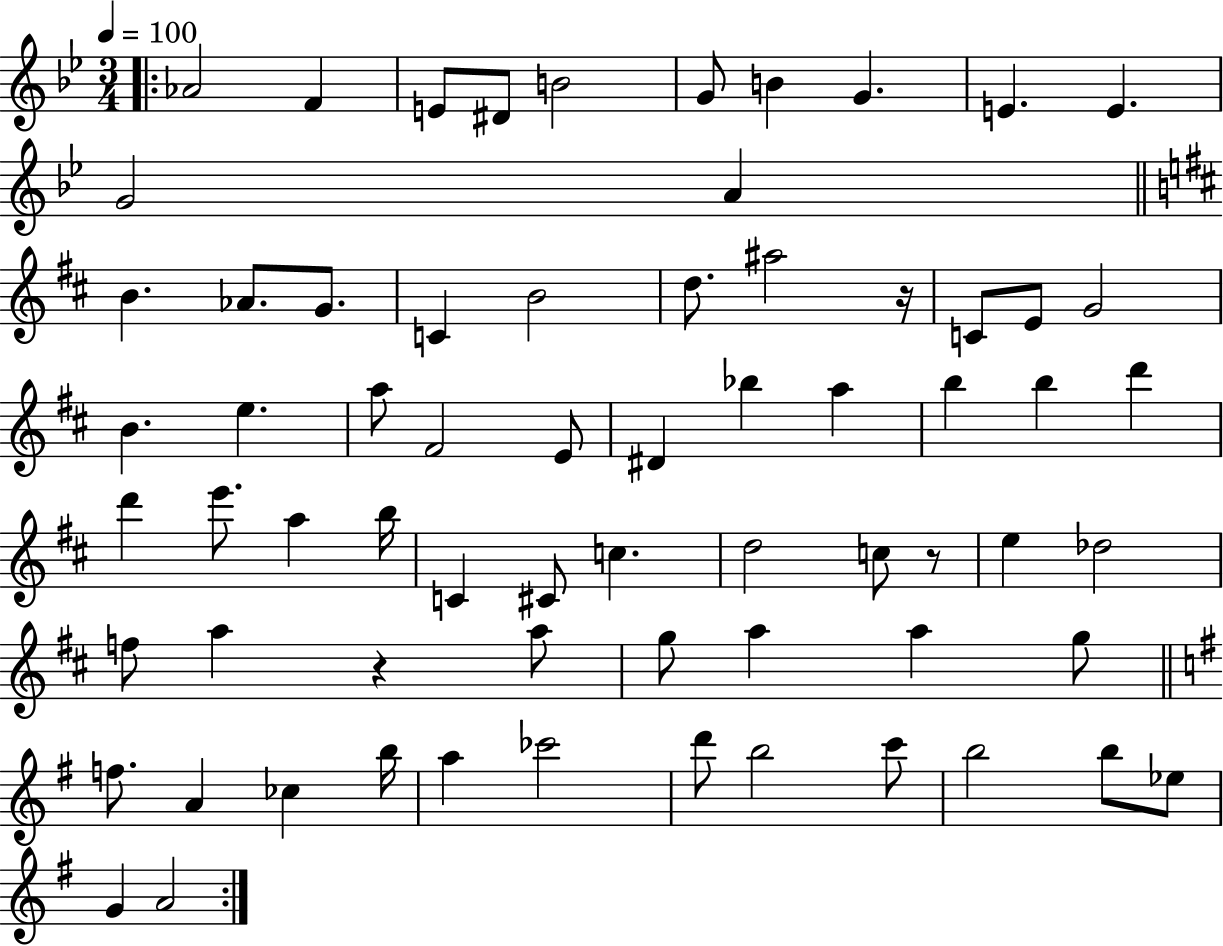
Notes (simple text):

Ab4/h F4/q E4/e D#4/e B4/h G4/e B4/q G4/q. E4/q. E4/q. G4/h A4/q B4/q. Ab4/e. G4/e. C4/q B4/h D5/e. A#5/h R/s C4/e E4/e G4/h B4/q. E5/q. A5/e F#4/h E4/e D#4/q Bb5/q A5/q B5/q B5/q D6/q D6/q E6/e. A5/q B5/s C4/q C#4/e C5/q. D5/h C5/e R/e E5/q Db5/h F5/e A5/q R/q A5/e G5/e A5/q A5/q G5/e F5/e. A4/q Cb5/q B5/s A5/q Cb6/h D6/e B5/h C6/e B5/h B5/e Eb5/e G4/q A4/h